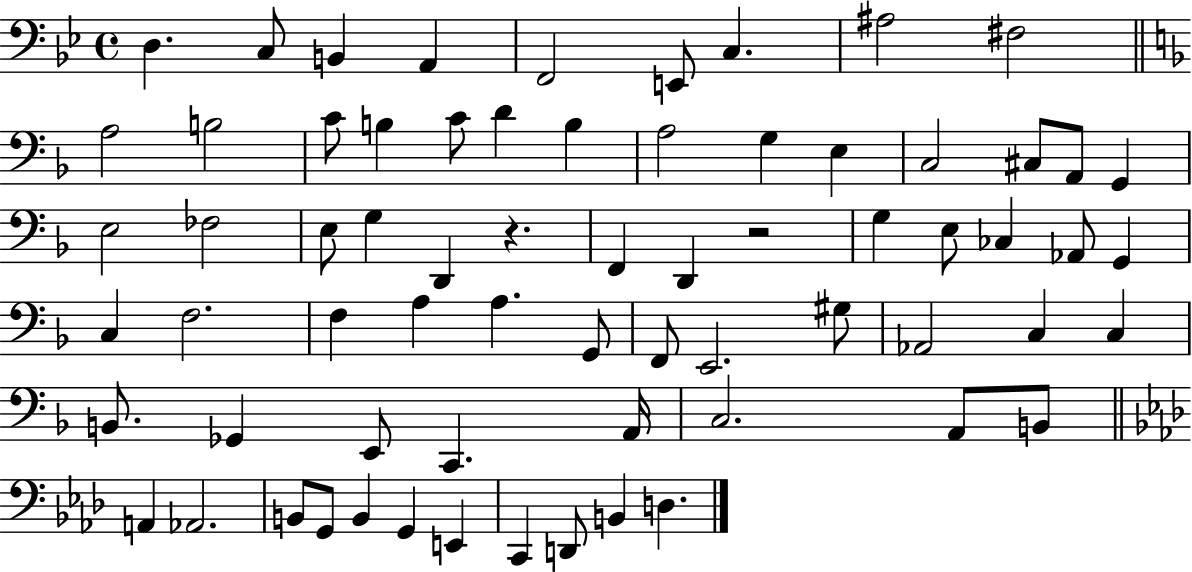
X:1
T:
M:C
L:1/8
K:Bb clef=bass
D,3 C, =B,,2 A,,2 | F,,4 =E,, C,3 | ^A,4 ^F,4 ||
K:F clef=bass
A,4 =B,4 | C =B,2 C D2 =B,2 | A,4 G,2 E,2 | C,4 ^C, A,, G,,2 |
E,4 _F,4 | E, G,2 D,,2 z3 | F,,2 D,,2 z4 | G,2 E, _C,2 _A,, G,,2 |
C,2 F,6 | F,2 A,2 A,3 G,, | F,, E,,6 ^G, | _A,,4 C,2 C,2 |
=B,,3/2 _G,,2 E,, C,,3 A,,/2 | C,6 A,, =B,, ||
K:Fm clef=bass
=A,,2 _A,,6 | =B,, G,, =B,,2 G,,2 =E,,2 | C,,2 =D,, =B,,2 =D,3 |]